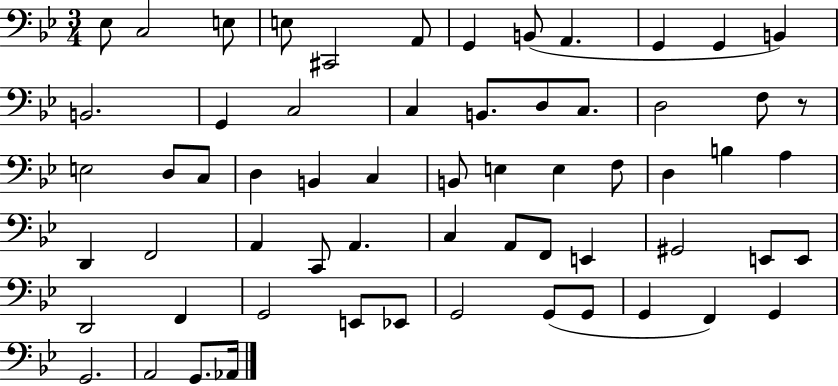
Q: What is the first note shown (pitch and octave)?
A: Eb3